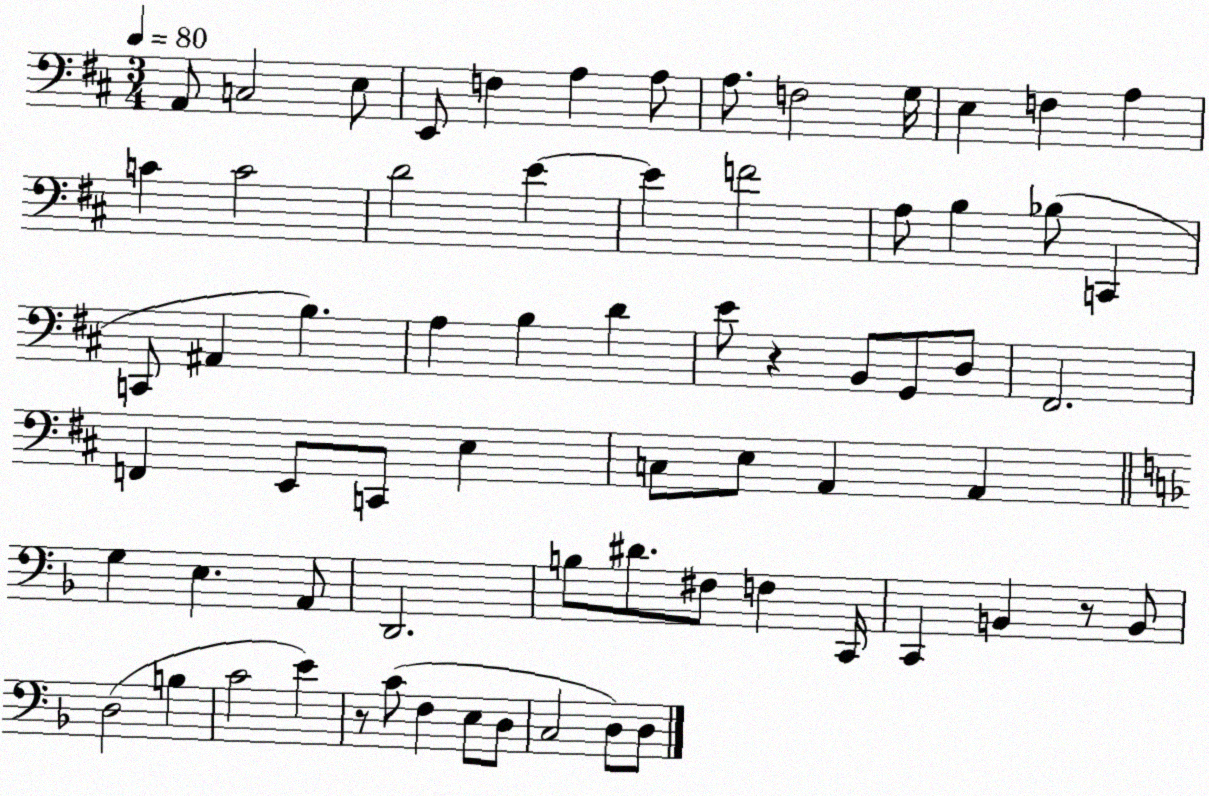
X:1
T:
M:3/4
L:1/8
Q:1/4=80
K:D clef=bass
A,, =C,4 E, | E,, =F,2 A,2 A, | A,3/2 =F,4 G,/2 | E,2 =F,2 A,2 |
=C2 =C4 | D4 E2- | E2 =F4 | A, B,2 (_B, =C,,2 |
=C,, ^A,,2 B,3) | A,2 B,2 D2 | E z2 B,, G,, D, | F,,6 |
=F,,2 E,, =C,, E,2 | =C, E, A,,2 A,,2 ||
K:F clef=bass
G,2 E,3 A,, | D,,6 | =B, ^D3/2 ^F, =F,2 C,,/2 | C,,2 =B,,2 z =B,, |
(D,4 =B,2 | C4 E2) | z (C F,2 E, D, | C,4 D,) D, |]